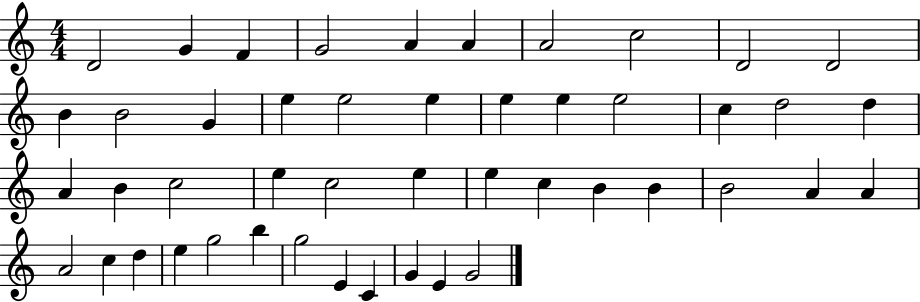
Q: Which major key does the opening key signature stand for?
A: C major